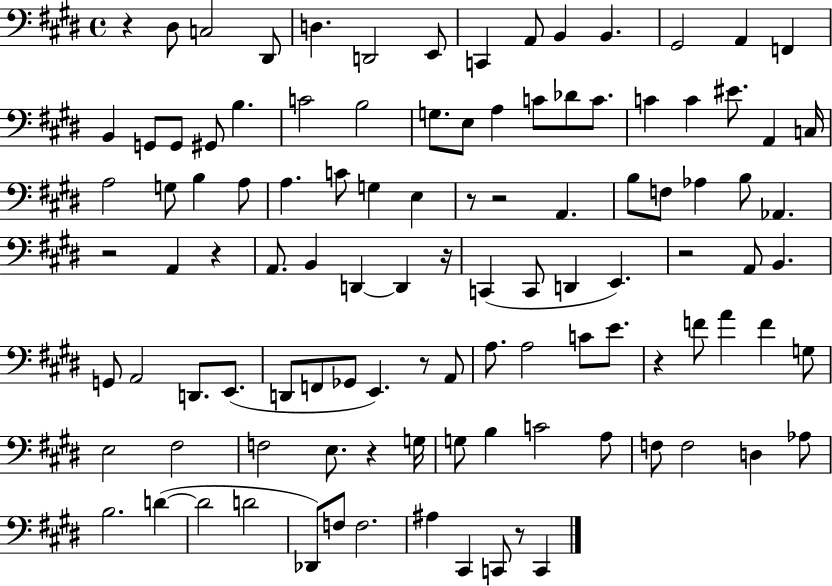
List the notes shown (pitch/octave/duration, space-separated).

R/q D#3/e C3/h D#2/e D3/q. D2/h E2/e C2/q A2/e B2/q B2/q. G#2/h A2/q F2/q B2/q G2/e G2/e G#2/e B3/q. C4/h B3/h G3/e. E3/e A3/q C4/e Db4/e C4/e. C4/q C4/q E#4/e. A2/q C3/s A3/h G3/e B3/q A3/e A3/q. C4/e G3/q E3/q R/e R/h A2/q. B3/e F3/e Ab3/q B3/e Ab2/q. R/h A2/q R/q A2/e. B2/q D2/q D2/q R/s C2/q C2/e D2/q E2/q. R/h A2/e B2/q. G2/e A2/h D2/e. E2/e. D2/e F2/e Gb2/e E2/q. R/e A2/e A3/e. A3/h C4/e E4/e. R/q F4/e A4/q F4/q G3/e E3/h F#3/h F3/h E3/e. R/q G3/s G3/e B3/q C4/h A3/e F3/e F3/h D3/q Ab3/e B3/h. D4/q D4/h D4/h Db2/e F3/e F3/h. A#3/q C#2/q C2/e R/e C2/q